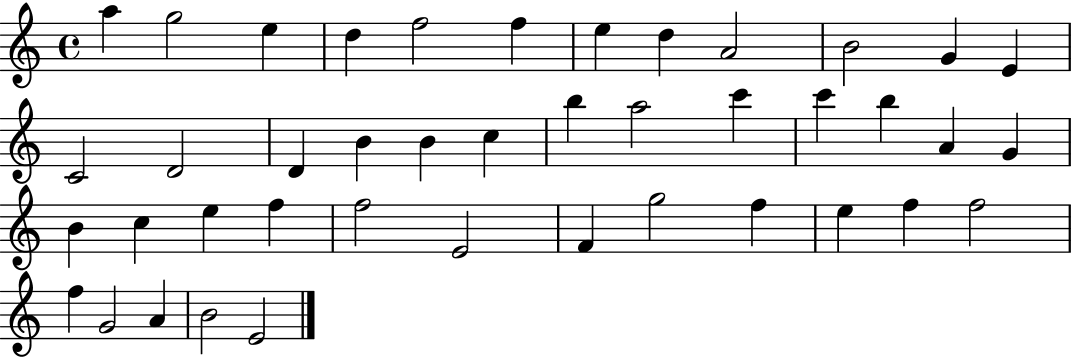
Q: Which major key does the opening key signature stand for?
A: C major